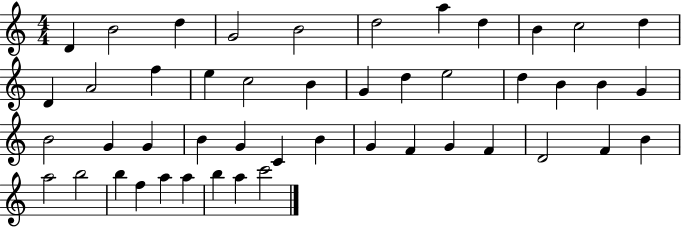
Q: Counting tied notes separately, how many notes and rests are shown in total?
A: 47